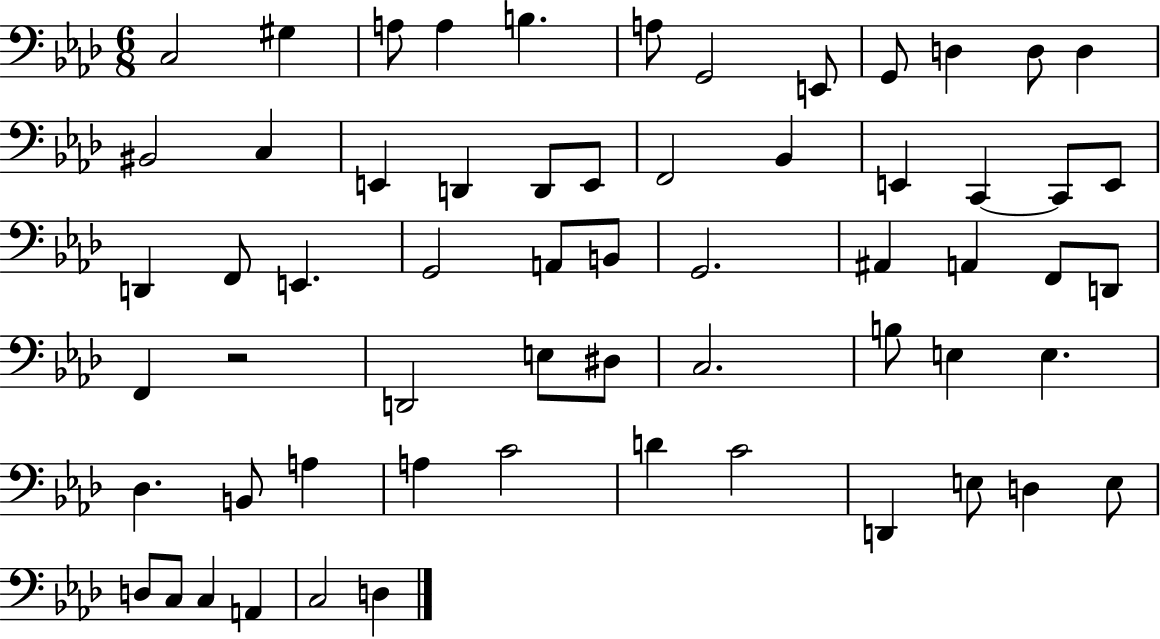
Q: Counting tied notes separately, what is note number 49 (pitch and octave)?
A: D4